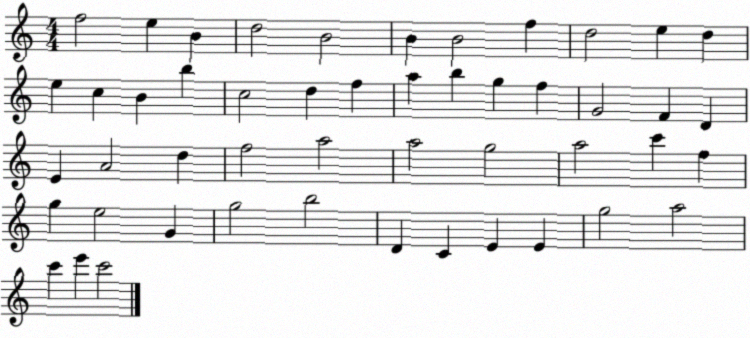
X:1
T:
M:4/4
L:1/8
K:C
f4 e2 B2 | d4 B4 | B2 B4 f2 | d4 e2 d2 |
e2 c2 B2 b2 | c4 d2 f2 | a2 b2 g2 f2 | G4 F2 D2 |
E2 A4 d2 | f4 a4 | a4 g4 | a4 c'2 f2 |
g2 e4 G2 | g4 b4 | D2 C2 E2 E2 | g4 a4 |
c'2 e'2 c'4 |]